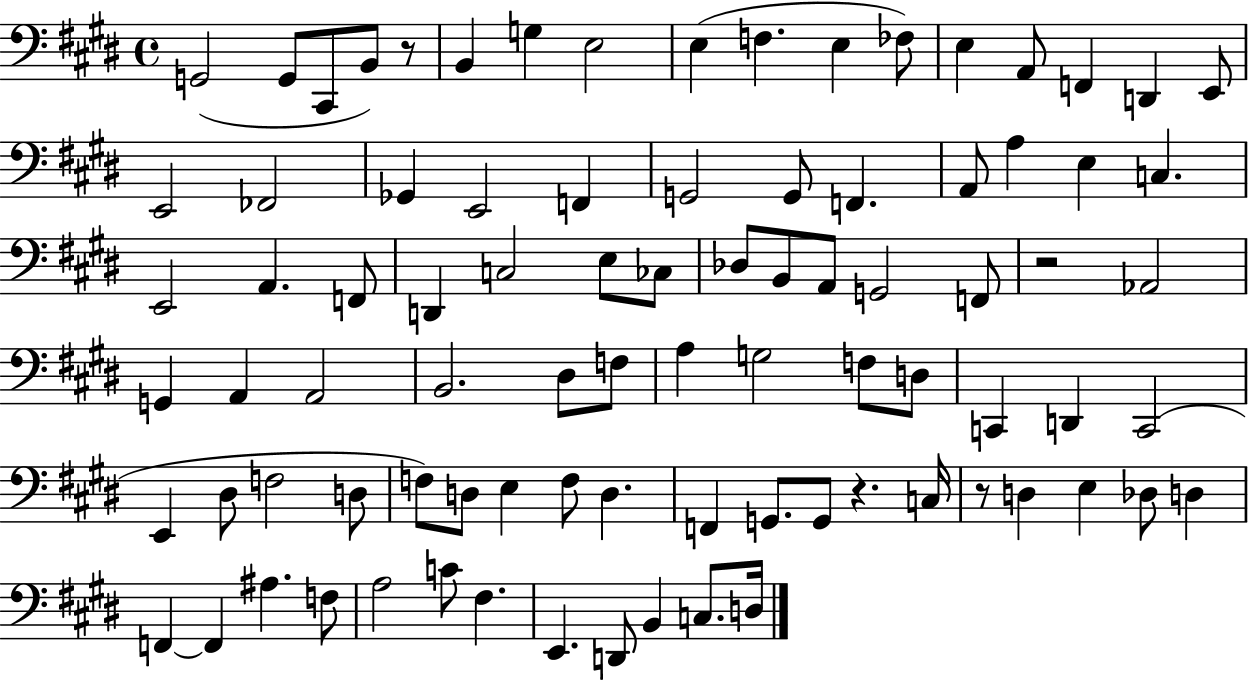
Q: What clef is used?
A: bass